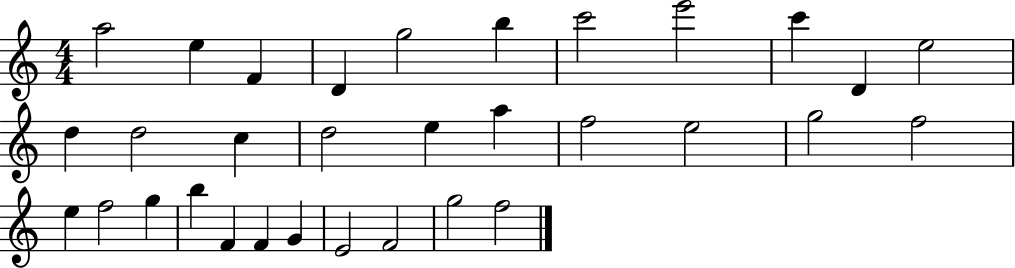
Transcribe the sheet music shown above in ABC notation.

X:1
T:
M:4/4
L:1/8
K:C
a4 e2 F2 | D2 g4 b2 | c'4 e'4 | c'2 D2 e4 |
d2 d4 c2 | d4 e2 a2 | f4 e4 | g4 f4 |
e2 f4 g2 | b2 F2 F2 G2 | E4 F4 | g4 f4 |]